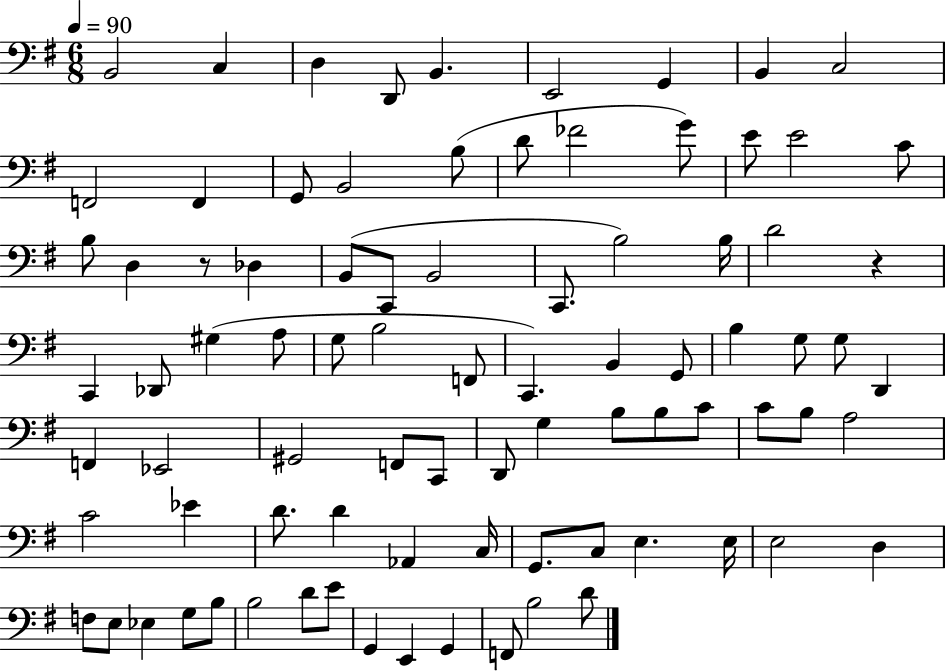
{
  \clef bass
  \numericTimeSignature
  \time 6/8
  \key g \major
  \tempo 4 = 90
  b,2 c4 | d4 d,8 b,4. | e,2 g,4 | b,4 c2 | \break f,2 f,4 | g,8 b,2 b8( | d'8 fes'2 g'8) | e'8 e'2 c'8 | \break b8 d4 r8 des4 | b,8( c,8 b,2 | c,8. b2) b16 | d'2 r4 | \break c,4 des,8 gis4( a8 | g8 b2 f,8 | c,4.) b,4 g,8 | b4 g8 g8 d,4 | \break f,4 ees,2 | gis,2 f,8 c,8 | d,8 g4 b8 b8 c'8 | c'8 b8 a2 | \break c'2 ees'4 | d'8. d'4 aes,4 c16 | g,8. c8 e4. e16 | e2 d4 | \break f8 e8 ees4 g8 b8 | b2 d'8 e'8 | g,4 e,4 g,4 | f,8 b2 d'8 | \break \bar "|."
}